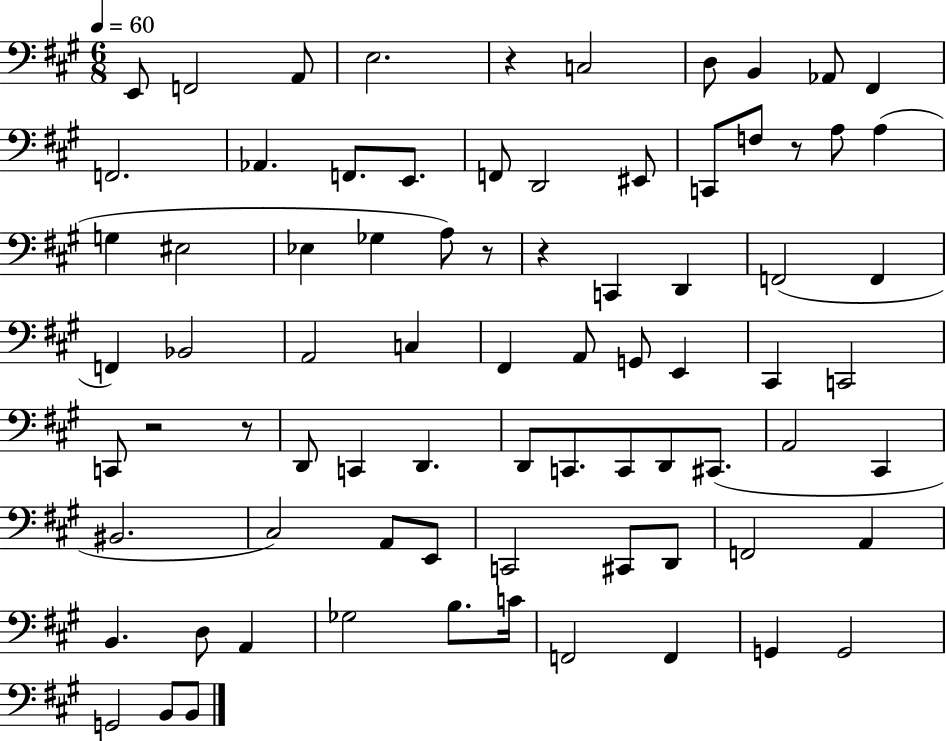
{
  \clef bass
  \numericTimeSignature
  \time 6/8
  \key a \major
  \tempo 4 = 60
  e,8 f,2 a,8 | e2. | r4 c2 | d8 b,4 aes,8 fis,4 | \break f,2. | aes,4. f,8. e,8. | f,8 d,2 eis,8 | c,8 f8 r8 a8 a4( | \break g4 eis2 | ees4 ges4 a8) r8 | r4 c,4 d,4 | f,2( f,4 | \break f,4) bes,2 | a,2 c4 | fis,4 a,8 g,8 e,4 | cis,4 c,2 | \break c,8 r2 r8 | d,8 c,4 d,4. | d,8 c,8. c,8 d,8 cis,8.( | a,2 cis,4 | \break bis,2. | cis2) a,8 e,8 | c,2 cis,8 d,8 | f,2 a,4 | \break b,4. d8 a,4 | ges2 b8. c'16 | f,2 f,4 | g,4 g,2 | \break g,2 b,8 b,8 | \bar "|."
}